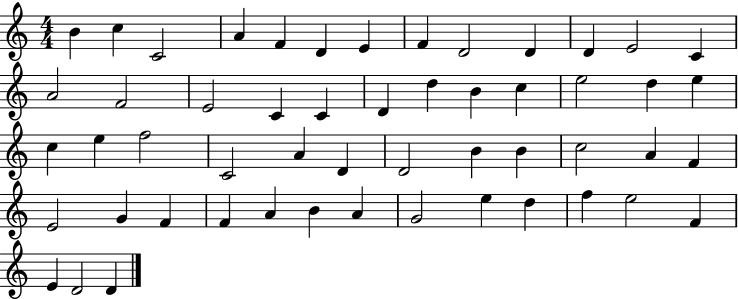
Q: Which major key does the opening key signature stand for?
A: C major